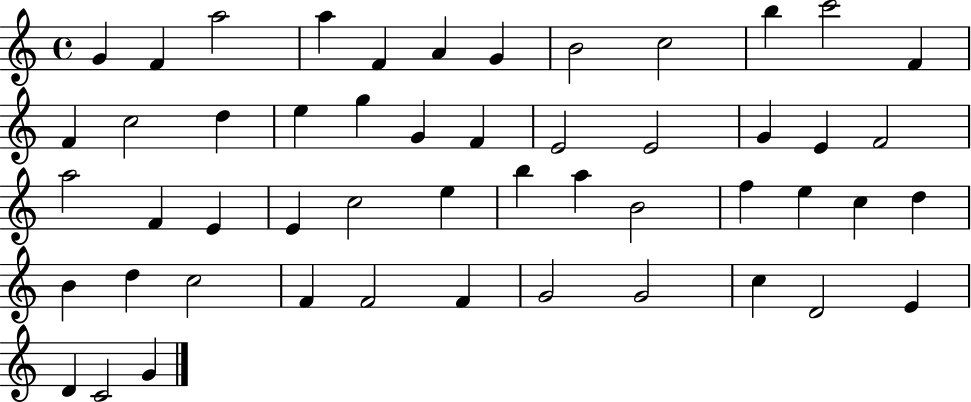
X:1
T:
M:C
L:1/8
K:C
G2 F2 a4 | a2 F2 A2 G2 | B4 c4 | b2 c'4 F2 |
F2 c4 d2 | e2 g2 G2 F2 | E4 E4 | G2 E2 F4 |
a4 F2 E2 | E2 c4 e2 | b2 a2 B4 | f2 e2 c2 d2 |
B2 d2 c4 | F2 F4 F2 | G4 G4 | c2 D4 E2 |
D2 C4 G2 |]